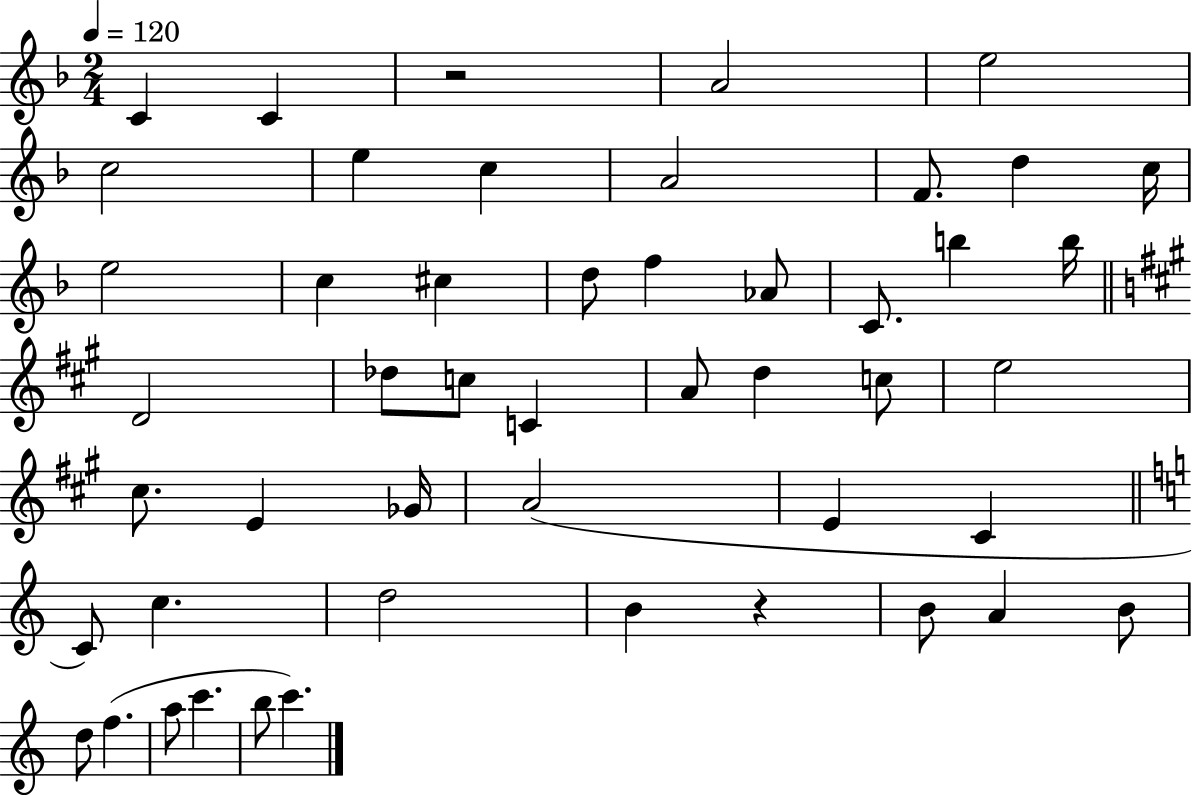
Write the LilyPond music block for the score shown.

{
  \clef treble
  \numericTimeSignature
  \time 2/4
  \key f \major
  \tempo 4 = 120
  c'4 c'4 | r2 | a'2 | e''2 | \break c''2 | e''4 c''4 | a'2 | f'8. d''4 c''16 | \break e''2 | c''4 cis''4 | d''8 f''4 aes'8 | c'8. b''4 b''16 | \break \bar "||" \break \key a \major d'2 | des''8 c''8 c'4 | a'8 d''4 c''8 | e''2 | \break cis''8. e'4 ges'16 | a'2( | e'4 cis'4 | \bar "||" \break \key c \major c'8) c''4. | d''2 | b'4 r4 | b'8 a'4 b'8 | \break d''8 f''4.( | a''8 c'''4. | b''8 c'''4.) | \bar "|."
}